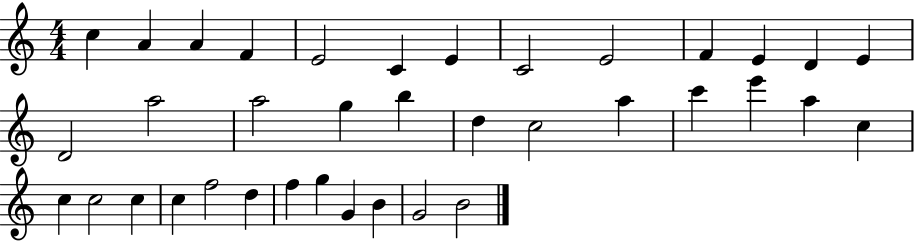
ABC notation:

X:1
T:
M:4/4
L:1/8
K:C
c2 A2 A2 F2 | E4 C2 E2 | C4 E4 | F2 E2 D2 E2 |
D4 a4 | a4 g2 b2 | d2 c4 a2 | c'2 e'2 a2 c2 |
c2 c4 c2 | c2 f4 d2 | f2 g2 G2 B2 | G4 B4 |]